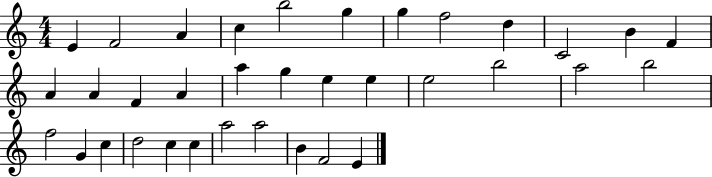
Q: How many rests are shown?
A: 0